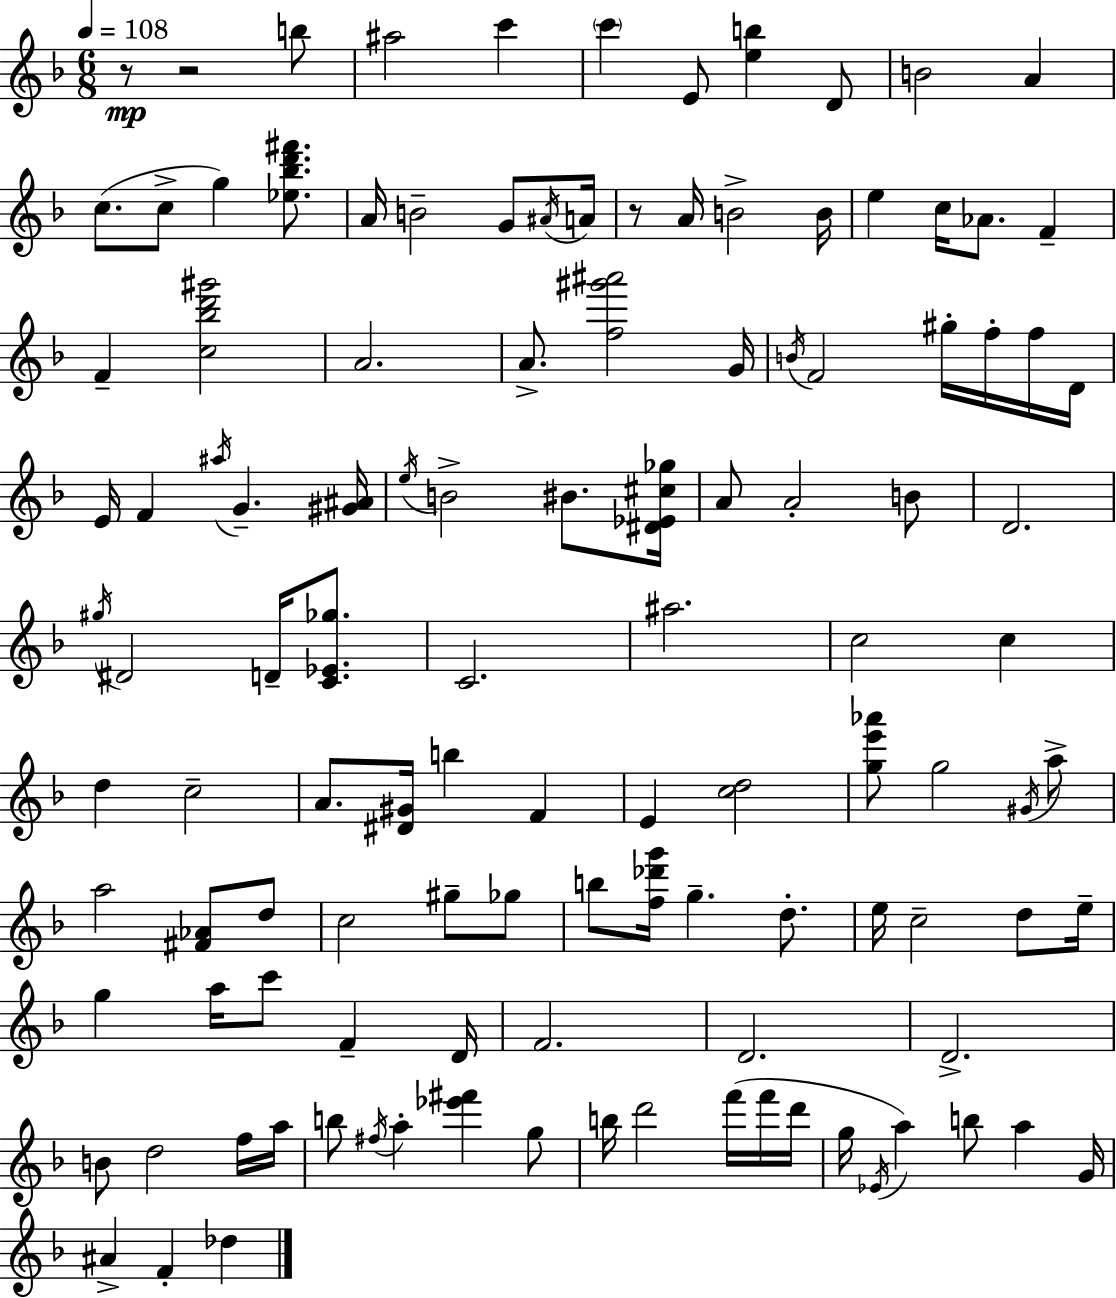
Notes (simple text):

R/e R/h B5/e A#5/h C6/q C6/q E4/e [E5,B5]/q D4/e B4/h A4/q C5/e. C5/e G5/q [Eb5,Bb5,D6,F#6]/e. A4/s B4/h G4/e {A#4/s} A4/s R/e A4/s B4/h B4/s E5/q C5/s Ab4/e. F4/q F4/q [C5,Bb5,D6,G#6]/h A4/h. A4/e. [F5,G#6,A#6]/h G4/s {B4/s} F4/h G#5/s F5/s F5/s D4/s E4/s F4/q {A#5/s} G4/q. [G#4,A#4]/s {E5/s} B4/h B#4/e. [D#4,Eb4,C#5,Gb5]/s A4/e A4/h B4/e D4/h. {G#5/s} D#4/h D4/s [C4,Eb4,Gb5]/e. C4/h. A#5/h. C5/h C5/q D5/q C5/h A4/e. [D#4,G#4]/s B5/q F4/q E4/q [C5,D5]/h [G5,E6,Ab6]/e G5/h {G#4/s} A5/e A5/h [F#4,Ab4]/e D5/e C5/h G#5/e Gb5/e B5/e [F5,Db6,G6]/s G5/q. D5/e. E5/s C5/h D5/e E5/s G5/q A5/s C6/e F4/q D4/s F4/h. D4/h. D4/h. B4/e D5/h F5/s A5/s B5/e {F#5/s} A5/q [Eb6,F#6]/q G5/e B5/s D6/h F6/s F6/s D6/s G5/s {Eb4/s} A5/q B5/e A5/q G4/s A#4/q F4/q Db5/q